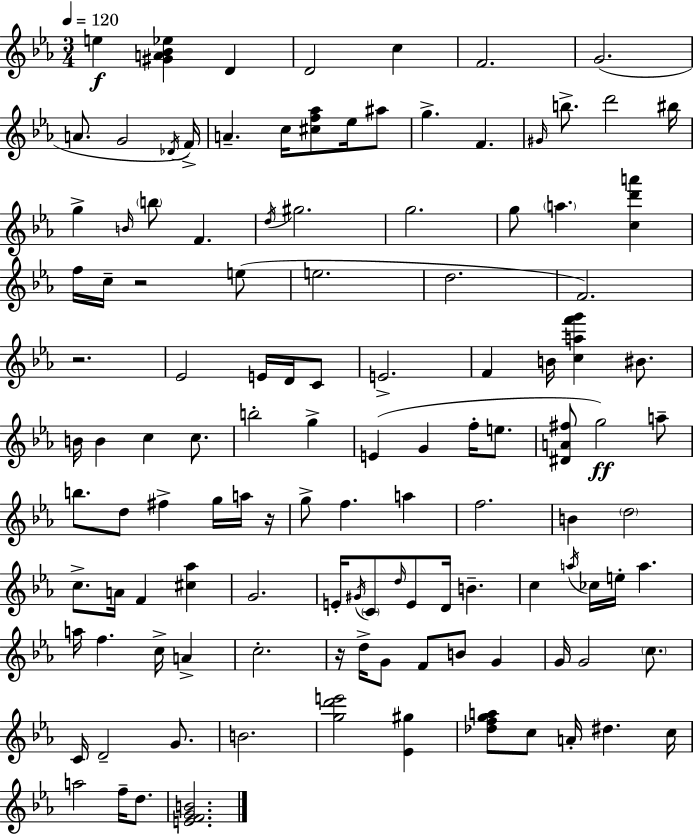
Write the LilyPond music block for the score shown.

{
  \clef treble
  \numericTimeSignature
  \time 3/4
  \key c \minor
  \tempo 4 = 120
  e''4\f <gis' a' bes' ees''>4 d'4 | d'2 c''4 | f'2. | g'2.( | \break a'8. g'2 \acciaccatura { des'16 } f'16->) | a'4.-- c''16 <cis'' f'' aes''>8 ees''16 ais''8 | g''4.-> f'4. | \grace { gis'16 } b''8.-> d'''2 bis''16 | \break g''4-> \grace { b'16 } \parenthesize b''8 f'4. | \acciaccatura { d''16 } gis''2. | g''2. | g''8 \parenthesize a''4. <c'' d''' a'''>4 | \break f''16 c''16-- r2 e''8( | e''2. | d''2. | f'2.) | \break r2. | ees'2 e'16 d'16 c'8 | e'2.-> | f'4 b'16 <c'' a'' f''' g'''>4 bis'8. | \break b'16 b'4 c''4 c''8. | b''2-. g''4-> | e'4( g'4 f''16-. e''8. | <dis' a' fis''>8 g''2\ff) a''8-- | \break b''8. d''8 fis''4-> g''16 a''16 r16 | g''8-> f''4. a''4 | f''2. | b'4 \parenthesize d''2 | \break c''8.-> a'16 f'4 <cis'' aes''>4 | g'2. | e'16-. \acciaccatura { gis'16 } \parenthesize c'8 \grace { d''16 } e'8 d'16 b'4.-- | c''4 \acciaccatura { a''16 } ces''16 e''16-. a''4. | \break a''16 f''4. c''16-> a'4-> | c''2.-. | r16 d''16-> g'8 f'8 b'8 g'4 | g'16 g'2 \parenthesize c''8. | \break c'16 d'2-- g'8. | b'2. | <g'' d''' e'''>2 <ees' gis''>4 | <des'' f'' g'' a''>8 c''8 a'16-. dis''4. c''16 | \break a''2 f''16-- d''8. | <e' f' g' b'>2. | \bar "|."
}